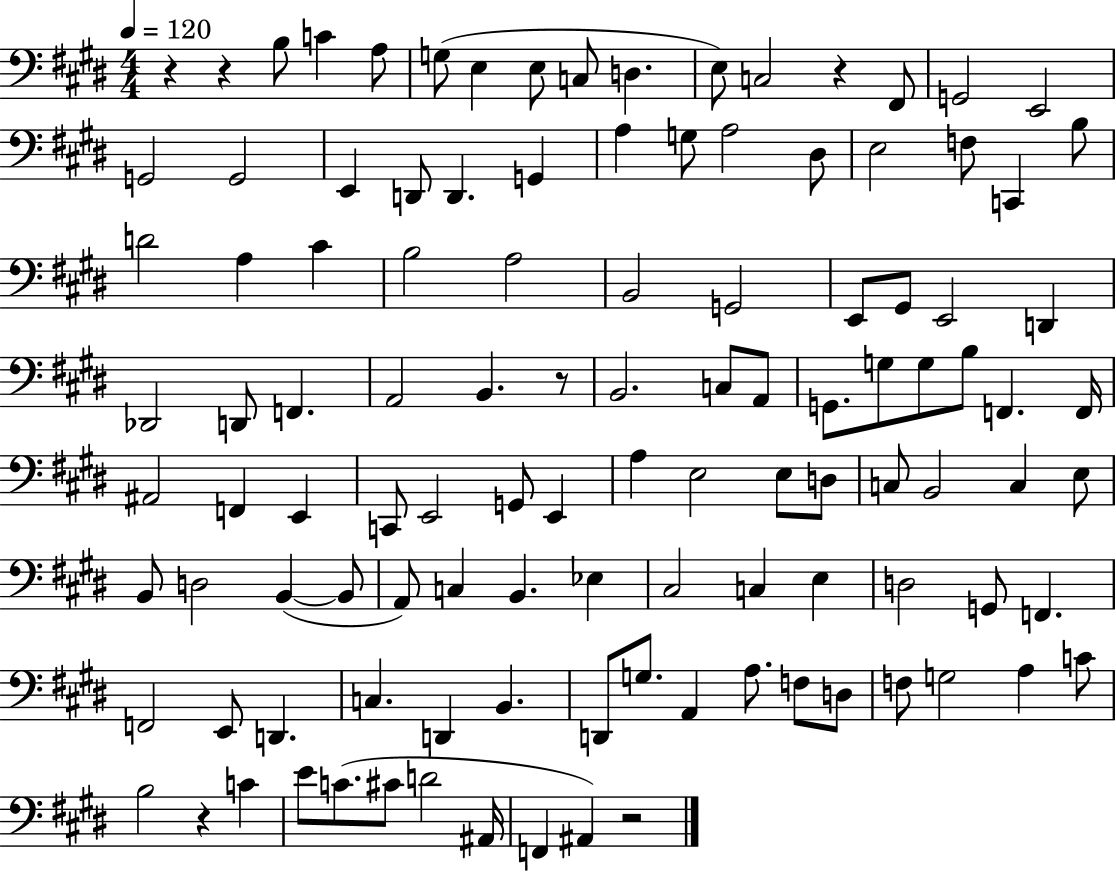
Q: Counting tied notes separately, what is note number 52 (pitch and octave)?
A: F2